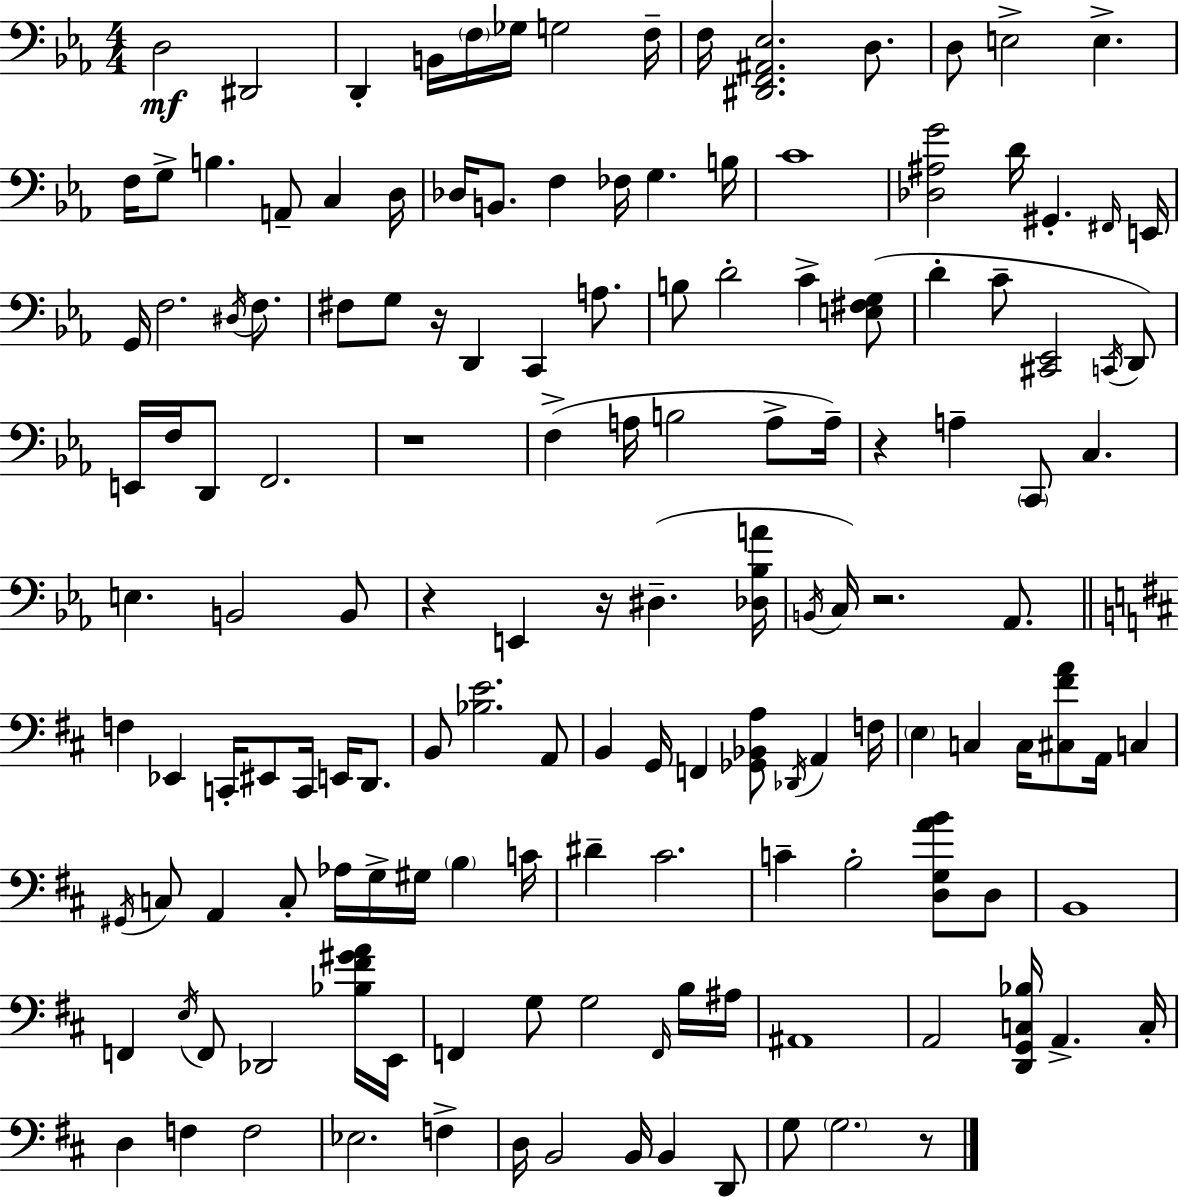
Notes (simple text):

D3/h D#2/h D2/q B2/s F3/s Gb3/s G3/h F3/s F3/s [D#2,F2,A#2,Eb3]/h. D3/e. D3/e E3/h E3/q. F3/s G3/e B3/q. A2/e C3/q D3/s Db3/s B2/e. F3/q Fb3/s G3/q. B3/s C4/w [Db3,A#3,G4]/h D4/s G#2/q. {F#2/s} E2/s G2/s F3/h. {D#3/s} F3/e. F#3/e G3/e R/s D2/q C2/q A3/e. B3/e D4/h C4/q [E3,F#3,G3]/e D4/q C4/e [C#2,Eb2]/h {C2/s} D2/e E2/s F3/s D2/e F2/h. R/w F3/q A3/s B3/h A3/e A3/s R/q A3/q C2/e C3/q. E3/q. B2/h B2/e R/q E2/q R/s D#3/q. [Db3,Bb3,A4]/s {B2/s} C3/s R/h. Ab2/e. F3/q Eb2/q C2/s E#2/e C2/s E2/s D2/e. B2/e [Bb3,E4]/h. A2/e B2/q G2/s F2/q [Gb2,Bb2,A3]/e {Db2/s} A2/q F3/s E3/q C3/q C3/s [C#3,F#4,A4]/e A2/s C3/q {G#2/s} C3/e A2/q C3/e Ab3/s G3/s G#3/s B3/q C4/s D#4/q C#4/h. C4/q B3/h [D3,G3,A4,B4]/e D3/e B2/w F2/q {E3/s} F2/e Db2/h [Bb3,F#4,G#4,A4]/s E2/s F2/q G3/e G3/h {F2/s} B3/s A#3/s A#2/w A2/h [D2,G2,C3,Bb3]/s A2/q. C3/s D3/q F3/q F3/h Eb3/h. F3/q D3/s B2/h B2/s B2/q D2/e G3/e G3/h. R/e